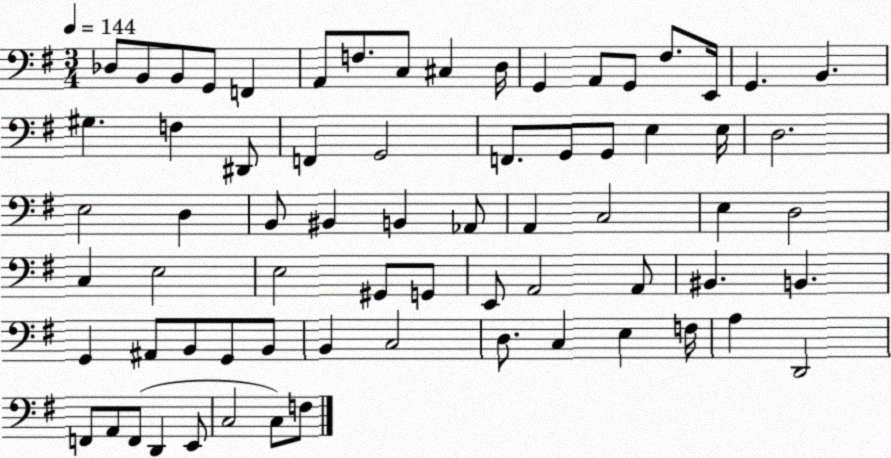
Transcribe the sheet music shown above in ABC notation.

X:1
T:
M:3/4
L:1/8
Q:1/4=144
K:G clef=bass
_D, B,, B,, G,, =F,,2 | A,, =F,3/2 C, ^C,2 D,/2 | G,,2 A,, G,, F,3/2 E,,/2 | G,,3 B,,3 |
^G,3 =F,2 ^D,, | =F,,2 G,,4 | =F,,3/2 G,, G,, E,2 E,/2 | D,6 |
E,4 D,2 | B,, ^B,,2 =B,,2 _A,, | A,,2 C,4 | E,2 D,4 |
C,2 E,4 | E,4 ^G,, =G,, | E,, A,,4 A,, | ^B,,3 =B,,3 |
G,,2 ^A,, B,, G,, B,, | B,,2 C,4 | D,3/2 C,2 E,2 =F,/2 | A,2 D,,4 |
=F,, A,, (=F,, D,,2 E,, | C,4 C,) =F, |]